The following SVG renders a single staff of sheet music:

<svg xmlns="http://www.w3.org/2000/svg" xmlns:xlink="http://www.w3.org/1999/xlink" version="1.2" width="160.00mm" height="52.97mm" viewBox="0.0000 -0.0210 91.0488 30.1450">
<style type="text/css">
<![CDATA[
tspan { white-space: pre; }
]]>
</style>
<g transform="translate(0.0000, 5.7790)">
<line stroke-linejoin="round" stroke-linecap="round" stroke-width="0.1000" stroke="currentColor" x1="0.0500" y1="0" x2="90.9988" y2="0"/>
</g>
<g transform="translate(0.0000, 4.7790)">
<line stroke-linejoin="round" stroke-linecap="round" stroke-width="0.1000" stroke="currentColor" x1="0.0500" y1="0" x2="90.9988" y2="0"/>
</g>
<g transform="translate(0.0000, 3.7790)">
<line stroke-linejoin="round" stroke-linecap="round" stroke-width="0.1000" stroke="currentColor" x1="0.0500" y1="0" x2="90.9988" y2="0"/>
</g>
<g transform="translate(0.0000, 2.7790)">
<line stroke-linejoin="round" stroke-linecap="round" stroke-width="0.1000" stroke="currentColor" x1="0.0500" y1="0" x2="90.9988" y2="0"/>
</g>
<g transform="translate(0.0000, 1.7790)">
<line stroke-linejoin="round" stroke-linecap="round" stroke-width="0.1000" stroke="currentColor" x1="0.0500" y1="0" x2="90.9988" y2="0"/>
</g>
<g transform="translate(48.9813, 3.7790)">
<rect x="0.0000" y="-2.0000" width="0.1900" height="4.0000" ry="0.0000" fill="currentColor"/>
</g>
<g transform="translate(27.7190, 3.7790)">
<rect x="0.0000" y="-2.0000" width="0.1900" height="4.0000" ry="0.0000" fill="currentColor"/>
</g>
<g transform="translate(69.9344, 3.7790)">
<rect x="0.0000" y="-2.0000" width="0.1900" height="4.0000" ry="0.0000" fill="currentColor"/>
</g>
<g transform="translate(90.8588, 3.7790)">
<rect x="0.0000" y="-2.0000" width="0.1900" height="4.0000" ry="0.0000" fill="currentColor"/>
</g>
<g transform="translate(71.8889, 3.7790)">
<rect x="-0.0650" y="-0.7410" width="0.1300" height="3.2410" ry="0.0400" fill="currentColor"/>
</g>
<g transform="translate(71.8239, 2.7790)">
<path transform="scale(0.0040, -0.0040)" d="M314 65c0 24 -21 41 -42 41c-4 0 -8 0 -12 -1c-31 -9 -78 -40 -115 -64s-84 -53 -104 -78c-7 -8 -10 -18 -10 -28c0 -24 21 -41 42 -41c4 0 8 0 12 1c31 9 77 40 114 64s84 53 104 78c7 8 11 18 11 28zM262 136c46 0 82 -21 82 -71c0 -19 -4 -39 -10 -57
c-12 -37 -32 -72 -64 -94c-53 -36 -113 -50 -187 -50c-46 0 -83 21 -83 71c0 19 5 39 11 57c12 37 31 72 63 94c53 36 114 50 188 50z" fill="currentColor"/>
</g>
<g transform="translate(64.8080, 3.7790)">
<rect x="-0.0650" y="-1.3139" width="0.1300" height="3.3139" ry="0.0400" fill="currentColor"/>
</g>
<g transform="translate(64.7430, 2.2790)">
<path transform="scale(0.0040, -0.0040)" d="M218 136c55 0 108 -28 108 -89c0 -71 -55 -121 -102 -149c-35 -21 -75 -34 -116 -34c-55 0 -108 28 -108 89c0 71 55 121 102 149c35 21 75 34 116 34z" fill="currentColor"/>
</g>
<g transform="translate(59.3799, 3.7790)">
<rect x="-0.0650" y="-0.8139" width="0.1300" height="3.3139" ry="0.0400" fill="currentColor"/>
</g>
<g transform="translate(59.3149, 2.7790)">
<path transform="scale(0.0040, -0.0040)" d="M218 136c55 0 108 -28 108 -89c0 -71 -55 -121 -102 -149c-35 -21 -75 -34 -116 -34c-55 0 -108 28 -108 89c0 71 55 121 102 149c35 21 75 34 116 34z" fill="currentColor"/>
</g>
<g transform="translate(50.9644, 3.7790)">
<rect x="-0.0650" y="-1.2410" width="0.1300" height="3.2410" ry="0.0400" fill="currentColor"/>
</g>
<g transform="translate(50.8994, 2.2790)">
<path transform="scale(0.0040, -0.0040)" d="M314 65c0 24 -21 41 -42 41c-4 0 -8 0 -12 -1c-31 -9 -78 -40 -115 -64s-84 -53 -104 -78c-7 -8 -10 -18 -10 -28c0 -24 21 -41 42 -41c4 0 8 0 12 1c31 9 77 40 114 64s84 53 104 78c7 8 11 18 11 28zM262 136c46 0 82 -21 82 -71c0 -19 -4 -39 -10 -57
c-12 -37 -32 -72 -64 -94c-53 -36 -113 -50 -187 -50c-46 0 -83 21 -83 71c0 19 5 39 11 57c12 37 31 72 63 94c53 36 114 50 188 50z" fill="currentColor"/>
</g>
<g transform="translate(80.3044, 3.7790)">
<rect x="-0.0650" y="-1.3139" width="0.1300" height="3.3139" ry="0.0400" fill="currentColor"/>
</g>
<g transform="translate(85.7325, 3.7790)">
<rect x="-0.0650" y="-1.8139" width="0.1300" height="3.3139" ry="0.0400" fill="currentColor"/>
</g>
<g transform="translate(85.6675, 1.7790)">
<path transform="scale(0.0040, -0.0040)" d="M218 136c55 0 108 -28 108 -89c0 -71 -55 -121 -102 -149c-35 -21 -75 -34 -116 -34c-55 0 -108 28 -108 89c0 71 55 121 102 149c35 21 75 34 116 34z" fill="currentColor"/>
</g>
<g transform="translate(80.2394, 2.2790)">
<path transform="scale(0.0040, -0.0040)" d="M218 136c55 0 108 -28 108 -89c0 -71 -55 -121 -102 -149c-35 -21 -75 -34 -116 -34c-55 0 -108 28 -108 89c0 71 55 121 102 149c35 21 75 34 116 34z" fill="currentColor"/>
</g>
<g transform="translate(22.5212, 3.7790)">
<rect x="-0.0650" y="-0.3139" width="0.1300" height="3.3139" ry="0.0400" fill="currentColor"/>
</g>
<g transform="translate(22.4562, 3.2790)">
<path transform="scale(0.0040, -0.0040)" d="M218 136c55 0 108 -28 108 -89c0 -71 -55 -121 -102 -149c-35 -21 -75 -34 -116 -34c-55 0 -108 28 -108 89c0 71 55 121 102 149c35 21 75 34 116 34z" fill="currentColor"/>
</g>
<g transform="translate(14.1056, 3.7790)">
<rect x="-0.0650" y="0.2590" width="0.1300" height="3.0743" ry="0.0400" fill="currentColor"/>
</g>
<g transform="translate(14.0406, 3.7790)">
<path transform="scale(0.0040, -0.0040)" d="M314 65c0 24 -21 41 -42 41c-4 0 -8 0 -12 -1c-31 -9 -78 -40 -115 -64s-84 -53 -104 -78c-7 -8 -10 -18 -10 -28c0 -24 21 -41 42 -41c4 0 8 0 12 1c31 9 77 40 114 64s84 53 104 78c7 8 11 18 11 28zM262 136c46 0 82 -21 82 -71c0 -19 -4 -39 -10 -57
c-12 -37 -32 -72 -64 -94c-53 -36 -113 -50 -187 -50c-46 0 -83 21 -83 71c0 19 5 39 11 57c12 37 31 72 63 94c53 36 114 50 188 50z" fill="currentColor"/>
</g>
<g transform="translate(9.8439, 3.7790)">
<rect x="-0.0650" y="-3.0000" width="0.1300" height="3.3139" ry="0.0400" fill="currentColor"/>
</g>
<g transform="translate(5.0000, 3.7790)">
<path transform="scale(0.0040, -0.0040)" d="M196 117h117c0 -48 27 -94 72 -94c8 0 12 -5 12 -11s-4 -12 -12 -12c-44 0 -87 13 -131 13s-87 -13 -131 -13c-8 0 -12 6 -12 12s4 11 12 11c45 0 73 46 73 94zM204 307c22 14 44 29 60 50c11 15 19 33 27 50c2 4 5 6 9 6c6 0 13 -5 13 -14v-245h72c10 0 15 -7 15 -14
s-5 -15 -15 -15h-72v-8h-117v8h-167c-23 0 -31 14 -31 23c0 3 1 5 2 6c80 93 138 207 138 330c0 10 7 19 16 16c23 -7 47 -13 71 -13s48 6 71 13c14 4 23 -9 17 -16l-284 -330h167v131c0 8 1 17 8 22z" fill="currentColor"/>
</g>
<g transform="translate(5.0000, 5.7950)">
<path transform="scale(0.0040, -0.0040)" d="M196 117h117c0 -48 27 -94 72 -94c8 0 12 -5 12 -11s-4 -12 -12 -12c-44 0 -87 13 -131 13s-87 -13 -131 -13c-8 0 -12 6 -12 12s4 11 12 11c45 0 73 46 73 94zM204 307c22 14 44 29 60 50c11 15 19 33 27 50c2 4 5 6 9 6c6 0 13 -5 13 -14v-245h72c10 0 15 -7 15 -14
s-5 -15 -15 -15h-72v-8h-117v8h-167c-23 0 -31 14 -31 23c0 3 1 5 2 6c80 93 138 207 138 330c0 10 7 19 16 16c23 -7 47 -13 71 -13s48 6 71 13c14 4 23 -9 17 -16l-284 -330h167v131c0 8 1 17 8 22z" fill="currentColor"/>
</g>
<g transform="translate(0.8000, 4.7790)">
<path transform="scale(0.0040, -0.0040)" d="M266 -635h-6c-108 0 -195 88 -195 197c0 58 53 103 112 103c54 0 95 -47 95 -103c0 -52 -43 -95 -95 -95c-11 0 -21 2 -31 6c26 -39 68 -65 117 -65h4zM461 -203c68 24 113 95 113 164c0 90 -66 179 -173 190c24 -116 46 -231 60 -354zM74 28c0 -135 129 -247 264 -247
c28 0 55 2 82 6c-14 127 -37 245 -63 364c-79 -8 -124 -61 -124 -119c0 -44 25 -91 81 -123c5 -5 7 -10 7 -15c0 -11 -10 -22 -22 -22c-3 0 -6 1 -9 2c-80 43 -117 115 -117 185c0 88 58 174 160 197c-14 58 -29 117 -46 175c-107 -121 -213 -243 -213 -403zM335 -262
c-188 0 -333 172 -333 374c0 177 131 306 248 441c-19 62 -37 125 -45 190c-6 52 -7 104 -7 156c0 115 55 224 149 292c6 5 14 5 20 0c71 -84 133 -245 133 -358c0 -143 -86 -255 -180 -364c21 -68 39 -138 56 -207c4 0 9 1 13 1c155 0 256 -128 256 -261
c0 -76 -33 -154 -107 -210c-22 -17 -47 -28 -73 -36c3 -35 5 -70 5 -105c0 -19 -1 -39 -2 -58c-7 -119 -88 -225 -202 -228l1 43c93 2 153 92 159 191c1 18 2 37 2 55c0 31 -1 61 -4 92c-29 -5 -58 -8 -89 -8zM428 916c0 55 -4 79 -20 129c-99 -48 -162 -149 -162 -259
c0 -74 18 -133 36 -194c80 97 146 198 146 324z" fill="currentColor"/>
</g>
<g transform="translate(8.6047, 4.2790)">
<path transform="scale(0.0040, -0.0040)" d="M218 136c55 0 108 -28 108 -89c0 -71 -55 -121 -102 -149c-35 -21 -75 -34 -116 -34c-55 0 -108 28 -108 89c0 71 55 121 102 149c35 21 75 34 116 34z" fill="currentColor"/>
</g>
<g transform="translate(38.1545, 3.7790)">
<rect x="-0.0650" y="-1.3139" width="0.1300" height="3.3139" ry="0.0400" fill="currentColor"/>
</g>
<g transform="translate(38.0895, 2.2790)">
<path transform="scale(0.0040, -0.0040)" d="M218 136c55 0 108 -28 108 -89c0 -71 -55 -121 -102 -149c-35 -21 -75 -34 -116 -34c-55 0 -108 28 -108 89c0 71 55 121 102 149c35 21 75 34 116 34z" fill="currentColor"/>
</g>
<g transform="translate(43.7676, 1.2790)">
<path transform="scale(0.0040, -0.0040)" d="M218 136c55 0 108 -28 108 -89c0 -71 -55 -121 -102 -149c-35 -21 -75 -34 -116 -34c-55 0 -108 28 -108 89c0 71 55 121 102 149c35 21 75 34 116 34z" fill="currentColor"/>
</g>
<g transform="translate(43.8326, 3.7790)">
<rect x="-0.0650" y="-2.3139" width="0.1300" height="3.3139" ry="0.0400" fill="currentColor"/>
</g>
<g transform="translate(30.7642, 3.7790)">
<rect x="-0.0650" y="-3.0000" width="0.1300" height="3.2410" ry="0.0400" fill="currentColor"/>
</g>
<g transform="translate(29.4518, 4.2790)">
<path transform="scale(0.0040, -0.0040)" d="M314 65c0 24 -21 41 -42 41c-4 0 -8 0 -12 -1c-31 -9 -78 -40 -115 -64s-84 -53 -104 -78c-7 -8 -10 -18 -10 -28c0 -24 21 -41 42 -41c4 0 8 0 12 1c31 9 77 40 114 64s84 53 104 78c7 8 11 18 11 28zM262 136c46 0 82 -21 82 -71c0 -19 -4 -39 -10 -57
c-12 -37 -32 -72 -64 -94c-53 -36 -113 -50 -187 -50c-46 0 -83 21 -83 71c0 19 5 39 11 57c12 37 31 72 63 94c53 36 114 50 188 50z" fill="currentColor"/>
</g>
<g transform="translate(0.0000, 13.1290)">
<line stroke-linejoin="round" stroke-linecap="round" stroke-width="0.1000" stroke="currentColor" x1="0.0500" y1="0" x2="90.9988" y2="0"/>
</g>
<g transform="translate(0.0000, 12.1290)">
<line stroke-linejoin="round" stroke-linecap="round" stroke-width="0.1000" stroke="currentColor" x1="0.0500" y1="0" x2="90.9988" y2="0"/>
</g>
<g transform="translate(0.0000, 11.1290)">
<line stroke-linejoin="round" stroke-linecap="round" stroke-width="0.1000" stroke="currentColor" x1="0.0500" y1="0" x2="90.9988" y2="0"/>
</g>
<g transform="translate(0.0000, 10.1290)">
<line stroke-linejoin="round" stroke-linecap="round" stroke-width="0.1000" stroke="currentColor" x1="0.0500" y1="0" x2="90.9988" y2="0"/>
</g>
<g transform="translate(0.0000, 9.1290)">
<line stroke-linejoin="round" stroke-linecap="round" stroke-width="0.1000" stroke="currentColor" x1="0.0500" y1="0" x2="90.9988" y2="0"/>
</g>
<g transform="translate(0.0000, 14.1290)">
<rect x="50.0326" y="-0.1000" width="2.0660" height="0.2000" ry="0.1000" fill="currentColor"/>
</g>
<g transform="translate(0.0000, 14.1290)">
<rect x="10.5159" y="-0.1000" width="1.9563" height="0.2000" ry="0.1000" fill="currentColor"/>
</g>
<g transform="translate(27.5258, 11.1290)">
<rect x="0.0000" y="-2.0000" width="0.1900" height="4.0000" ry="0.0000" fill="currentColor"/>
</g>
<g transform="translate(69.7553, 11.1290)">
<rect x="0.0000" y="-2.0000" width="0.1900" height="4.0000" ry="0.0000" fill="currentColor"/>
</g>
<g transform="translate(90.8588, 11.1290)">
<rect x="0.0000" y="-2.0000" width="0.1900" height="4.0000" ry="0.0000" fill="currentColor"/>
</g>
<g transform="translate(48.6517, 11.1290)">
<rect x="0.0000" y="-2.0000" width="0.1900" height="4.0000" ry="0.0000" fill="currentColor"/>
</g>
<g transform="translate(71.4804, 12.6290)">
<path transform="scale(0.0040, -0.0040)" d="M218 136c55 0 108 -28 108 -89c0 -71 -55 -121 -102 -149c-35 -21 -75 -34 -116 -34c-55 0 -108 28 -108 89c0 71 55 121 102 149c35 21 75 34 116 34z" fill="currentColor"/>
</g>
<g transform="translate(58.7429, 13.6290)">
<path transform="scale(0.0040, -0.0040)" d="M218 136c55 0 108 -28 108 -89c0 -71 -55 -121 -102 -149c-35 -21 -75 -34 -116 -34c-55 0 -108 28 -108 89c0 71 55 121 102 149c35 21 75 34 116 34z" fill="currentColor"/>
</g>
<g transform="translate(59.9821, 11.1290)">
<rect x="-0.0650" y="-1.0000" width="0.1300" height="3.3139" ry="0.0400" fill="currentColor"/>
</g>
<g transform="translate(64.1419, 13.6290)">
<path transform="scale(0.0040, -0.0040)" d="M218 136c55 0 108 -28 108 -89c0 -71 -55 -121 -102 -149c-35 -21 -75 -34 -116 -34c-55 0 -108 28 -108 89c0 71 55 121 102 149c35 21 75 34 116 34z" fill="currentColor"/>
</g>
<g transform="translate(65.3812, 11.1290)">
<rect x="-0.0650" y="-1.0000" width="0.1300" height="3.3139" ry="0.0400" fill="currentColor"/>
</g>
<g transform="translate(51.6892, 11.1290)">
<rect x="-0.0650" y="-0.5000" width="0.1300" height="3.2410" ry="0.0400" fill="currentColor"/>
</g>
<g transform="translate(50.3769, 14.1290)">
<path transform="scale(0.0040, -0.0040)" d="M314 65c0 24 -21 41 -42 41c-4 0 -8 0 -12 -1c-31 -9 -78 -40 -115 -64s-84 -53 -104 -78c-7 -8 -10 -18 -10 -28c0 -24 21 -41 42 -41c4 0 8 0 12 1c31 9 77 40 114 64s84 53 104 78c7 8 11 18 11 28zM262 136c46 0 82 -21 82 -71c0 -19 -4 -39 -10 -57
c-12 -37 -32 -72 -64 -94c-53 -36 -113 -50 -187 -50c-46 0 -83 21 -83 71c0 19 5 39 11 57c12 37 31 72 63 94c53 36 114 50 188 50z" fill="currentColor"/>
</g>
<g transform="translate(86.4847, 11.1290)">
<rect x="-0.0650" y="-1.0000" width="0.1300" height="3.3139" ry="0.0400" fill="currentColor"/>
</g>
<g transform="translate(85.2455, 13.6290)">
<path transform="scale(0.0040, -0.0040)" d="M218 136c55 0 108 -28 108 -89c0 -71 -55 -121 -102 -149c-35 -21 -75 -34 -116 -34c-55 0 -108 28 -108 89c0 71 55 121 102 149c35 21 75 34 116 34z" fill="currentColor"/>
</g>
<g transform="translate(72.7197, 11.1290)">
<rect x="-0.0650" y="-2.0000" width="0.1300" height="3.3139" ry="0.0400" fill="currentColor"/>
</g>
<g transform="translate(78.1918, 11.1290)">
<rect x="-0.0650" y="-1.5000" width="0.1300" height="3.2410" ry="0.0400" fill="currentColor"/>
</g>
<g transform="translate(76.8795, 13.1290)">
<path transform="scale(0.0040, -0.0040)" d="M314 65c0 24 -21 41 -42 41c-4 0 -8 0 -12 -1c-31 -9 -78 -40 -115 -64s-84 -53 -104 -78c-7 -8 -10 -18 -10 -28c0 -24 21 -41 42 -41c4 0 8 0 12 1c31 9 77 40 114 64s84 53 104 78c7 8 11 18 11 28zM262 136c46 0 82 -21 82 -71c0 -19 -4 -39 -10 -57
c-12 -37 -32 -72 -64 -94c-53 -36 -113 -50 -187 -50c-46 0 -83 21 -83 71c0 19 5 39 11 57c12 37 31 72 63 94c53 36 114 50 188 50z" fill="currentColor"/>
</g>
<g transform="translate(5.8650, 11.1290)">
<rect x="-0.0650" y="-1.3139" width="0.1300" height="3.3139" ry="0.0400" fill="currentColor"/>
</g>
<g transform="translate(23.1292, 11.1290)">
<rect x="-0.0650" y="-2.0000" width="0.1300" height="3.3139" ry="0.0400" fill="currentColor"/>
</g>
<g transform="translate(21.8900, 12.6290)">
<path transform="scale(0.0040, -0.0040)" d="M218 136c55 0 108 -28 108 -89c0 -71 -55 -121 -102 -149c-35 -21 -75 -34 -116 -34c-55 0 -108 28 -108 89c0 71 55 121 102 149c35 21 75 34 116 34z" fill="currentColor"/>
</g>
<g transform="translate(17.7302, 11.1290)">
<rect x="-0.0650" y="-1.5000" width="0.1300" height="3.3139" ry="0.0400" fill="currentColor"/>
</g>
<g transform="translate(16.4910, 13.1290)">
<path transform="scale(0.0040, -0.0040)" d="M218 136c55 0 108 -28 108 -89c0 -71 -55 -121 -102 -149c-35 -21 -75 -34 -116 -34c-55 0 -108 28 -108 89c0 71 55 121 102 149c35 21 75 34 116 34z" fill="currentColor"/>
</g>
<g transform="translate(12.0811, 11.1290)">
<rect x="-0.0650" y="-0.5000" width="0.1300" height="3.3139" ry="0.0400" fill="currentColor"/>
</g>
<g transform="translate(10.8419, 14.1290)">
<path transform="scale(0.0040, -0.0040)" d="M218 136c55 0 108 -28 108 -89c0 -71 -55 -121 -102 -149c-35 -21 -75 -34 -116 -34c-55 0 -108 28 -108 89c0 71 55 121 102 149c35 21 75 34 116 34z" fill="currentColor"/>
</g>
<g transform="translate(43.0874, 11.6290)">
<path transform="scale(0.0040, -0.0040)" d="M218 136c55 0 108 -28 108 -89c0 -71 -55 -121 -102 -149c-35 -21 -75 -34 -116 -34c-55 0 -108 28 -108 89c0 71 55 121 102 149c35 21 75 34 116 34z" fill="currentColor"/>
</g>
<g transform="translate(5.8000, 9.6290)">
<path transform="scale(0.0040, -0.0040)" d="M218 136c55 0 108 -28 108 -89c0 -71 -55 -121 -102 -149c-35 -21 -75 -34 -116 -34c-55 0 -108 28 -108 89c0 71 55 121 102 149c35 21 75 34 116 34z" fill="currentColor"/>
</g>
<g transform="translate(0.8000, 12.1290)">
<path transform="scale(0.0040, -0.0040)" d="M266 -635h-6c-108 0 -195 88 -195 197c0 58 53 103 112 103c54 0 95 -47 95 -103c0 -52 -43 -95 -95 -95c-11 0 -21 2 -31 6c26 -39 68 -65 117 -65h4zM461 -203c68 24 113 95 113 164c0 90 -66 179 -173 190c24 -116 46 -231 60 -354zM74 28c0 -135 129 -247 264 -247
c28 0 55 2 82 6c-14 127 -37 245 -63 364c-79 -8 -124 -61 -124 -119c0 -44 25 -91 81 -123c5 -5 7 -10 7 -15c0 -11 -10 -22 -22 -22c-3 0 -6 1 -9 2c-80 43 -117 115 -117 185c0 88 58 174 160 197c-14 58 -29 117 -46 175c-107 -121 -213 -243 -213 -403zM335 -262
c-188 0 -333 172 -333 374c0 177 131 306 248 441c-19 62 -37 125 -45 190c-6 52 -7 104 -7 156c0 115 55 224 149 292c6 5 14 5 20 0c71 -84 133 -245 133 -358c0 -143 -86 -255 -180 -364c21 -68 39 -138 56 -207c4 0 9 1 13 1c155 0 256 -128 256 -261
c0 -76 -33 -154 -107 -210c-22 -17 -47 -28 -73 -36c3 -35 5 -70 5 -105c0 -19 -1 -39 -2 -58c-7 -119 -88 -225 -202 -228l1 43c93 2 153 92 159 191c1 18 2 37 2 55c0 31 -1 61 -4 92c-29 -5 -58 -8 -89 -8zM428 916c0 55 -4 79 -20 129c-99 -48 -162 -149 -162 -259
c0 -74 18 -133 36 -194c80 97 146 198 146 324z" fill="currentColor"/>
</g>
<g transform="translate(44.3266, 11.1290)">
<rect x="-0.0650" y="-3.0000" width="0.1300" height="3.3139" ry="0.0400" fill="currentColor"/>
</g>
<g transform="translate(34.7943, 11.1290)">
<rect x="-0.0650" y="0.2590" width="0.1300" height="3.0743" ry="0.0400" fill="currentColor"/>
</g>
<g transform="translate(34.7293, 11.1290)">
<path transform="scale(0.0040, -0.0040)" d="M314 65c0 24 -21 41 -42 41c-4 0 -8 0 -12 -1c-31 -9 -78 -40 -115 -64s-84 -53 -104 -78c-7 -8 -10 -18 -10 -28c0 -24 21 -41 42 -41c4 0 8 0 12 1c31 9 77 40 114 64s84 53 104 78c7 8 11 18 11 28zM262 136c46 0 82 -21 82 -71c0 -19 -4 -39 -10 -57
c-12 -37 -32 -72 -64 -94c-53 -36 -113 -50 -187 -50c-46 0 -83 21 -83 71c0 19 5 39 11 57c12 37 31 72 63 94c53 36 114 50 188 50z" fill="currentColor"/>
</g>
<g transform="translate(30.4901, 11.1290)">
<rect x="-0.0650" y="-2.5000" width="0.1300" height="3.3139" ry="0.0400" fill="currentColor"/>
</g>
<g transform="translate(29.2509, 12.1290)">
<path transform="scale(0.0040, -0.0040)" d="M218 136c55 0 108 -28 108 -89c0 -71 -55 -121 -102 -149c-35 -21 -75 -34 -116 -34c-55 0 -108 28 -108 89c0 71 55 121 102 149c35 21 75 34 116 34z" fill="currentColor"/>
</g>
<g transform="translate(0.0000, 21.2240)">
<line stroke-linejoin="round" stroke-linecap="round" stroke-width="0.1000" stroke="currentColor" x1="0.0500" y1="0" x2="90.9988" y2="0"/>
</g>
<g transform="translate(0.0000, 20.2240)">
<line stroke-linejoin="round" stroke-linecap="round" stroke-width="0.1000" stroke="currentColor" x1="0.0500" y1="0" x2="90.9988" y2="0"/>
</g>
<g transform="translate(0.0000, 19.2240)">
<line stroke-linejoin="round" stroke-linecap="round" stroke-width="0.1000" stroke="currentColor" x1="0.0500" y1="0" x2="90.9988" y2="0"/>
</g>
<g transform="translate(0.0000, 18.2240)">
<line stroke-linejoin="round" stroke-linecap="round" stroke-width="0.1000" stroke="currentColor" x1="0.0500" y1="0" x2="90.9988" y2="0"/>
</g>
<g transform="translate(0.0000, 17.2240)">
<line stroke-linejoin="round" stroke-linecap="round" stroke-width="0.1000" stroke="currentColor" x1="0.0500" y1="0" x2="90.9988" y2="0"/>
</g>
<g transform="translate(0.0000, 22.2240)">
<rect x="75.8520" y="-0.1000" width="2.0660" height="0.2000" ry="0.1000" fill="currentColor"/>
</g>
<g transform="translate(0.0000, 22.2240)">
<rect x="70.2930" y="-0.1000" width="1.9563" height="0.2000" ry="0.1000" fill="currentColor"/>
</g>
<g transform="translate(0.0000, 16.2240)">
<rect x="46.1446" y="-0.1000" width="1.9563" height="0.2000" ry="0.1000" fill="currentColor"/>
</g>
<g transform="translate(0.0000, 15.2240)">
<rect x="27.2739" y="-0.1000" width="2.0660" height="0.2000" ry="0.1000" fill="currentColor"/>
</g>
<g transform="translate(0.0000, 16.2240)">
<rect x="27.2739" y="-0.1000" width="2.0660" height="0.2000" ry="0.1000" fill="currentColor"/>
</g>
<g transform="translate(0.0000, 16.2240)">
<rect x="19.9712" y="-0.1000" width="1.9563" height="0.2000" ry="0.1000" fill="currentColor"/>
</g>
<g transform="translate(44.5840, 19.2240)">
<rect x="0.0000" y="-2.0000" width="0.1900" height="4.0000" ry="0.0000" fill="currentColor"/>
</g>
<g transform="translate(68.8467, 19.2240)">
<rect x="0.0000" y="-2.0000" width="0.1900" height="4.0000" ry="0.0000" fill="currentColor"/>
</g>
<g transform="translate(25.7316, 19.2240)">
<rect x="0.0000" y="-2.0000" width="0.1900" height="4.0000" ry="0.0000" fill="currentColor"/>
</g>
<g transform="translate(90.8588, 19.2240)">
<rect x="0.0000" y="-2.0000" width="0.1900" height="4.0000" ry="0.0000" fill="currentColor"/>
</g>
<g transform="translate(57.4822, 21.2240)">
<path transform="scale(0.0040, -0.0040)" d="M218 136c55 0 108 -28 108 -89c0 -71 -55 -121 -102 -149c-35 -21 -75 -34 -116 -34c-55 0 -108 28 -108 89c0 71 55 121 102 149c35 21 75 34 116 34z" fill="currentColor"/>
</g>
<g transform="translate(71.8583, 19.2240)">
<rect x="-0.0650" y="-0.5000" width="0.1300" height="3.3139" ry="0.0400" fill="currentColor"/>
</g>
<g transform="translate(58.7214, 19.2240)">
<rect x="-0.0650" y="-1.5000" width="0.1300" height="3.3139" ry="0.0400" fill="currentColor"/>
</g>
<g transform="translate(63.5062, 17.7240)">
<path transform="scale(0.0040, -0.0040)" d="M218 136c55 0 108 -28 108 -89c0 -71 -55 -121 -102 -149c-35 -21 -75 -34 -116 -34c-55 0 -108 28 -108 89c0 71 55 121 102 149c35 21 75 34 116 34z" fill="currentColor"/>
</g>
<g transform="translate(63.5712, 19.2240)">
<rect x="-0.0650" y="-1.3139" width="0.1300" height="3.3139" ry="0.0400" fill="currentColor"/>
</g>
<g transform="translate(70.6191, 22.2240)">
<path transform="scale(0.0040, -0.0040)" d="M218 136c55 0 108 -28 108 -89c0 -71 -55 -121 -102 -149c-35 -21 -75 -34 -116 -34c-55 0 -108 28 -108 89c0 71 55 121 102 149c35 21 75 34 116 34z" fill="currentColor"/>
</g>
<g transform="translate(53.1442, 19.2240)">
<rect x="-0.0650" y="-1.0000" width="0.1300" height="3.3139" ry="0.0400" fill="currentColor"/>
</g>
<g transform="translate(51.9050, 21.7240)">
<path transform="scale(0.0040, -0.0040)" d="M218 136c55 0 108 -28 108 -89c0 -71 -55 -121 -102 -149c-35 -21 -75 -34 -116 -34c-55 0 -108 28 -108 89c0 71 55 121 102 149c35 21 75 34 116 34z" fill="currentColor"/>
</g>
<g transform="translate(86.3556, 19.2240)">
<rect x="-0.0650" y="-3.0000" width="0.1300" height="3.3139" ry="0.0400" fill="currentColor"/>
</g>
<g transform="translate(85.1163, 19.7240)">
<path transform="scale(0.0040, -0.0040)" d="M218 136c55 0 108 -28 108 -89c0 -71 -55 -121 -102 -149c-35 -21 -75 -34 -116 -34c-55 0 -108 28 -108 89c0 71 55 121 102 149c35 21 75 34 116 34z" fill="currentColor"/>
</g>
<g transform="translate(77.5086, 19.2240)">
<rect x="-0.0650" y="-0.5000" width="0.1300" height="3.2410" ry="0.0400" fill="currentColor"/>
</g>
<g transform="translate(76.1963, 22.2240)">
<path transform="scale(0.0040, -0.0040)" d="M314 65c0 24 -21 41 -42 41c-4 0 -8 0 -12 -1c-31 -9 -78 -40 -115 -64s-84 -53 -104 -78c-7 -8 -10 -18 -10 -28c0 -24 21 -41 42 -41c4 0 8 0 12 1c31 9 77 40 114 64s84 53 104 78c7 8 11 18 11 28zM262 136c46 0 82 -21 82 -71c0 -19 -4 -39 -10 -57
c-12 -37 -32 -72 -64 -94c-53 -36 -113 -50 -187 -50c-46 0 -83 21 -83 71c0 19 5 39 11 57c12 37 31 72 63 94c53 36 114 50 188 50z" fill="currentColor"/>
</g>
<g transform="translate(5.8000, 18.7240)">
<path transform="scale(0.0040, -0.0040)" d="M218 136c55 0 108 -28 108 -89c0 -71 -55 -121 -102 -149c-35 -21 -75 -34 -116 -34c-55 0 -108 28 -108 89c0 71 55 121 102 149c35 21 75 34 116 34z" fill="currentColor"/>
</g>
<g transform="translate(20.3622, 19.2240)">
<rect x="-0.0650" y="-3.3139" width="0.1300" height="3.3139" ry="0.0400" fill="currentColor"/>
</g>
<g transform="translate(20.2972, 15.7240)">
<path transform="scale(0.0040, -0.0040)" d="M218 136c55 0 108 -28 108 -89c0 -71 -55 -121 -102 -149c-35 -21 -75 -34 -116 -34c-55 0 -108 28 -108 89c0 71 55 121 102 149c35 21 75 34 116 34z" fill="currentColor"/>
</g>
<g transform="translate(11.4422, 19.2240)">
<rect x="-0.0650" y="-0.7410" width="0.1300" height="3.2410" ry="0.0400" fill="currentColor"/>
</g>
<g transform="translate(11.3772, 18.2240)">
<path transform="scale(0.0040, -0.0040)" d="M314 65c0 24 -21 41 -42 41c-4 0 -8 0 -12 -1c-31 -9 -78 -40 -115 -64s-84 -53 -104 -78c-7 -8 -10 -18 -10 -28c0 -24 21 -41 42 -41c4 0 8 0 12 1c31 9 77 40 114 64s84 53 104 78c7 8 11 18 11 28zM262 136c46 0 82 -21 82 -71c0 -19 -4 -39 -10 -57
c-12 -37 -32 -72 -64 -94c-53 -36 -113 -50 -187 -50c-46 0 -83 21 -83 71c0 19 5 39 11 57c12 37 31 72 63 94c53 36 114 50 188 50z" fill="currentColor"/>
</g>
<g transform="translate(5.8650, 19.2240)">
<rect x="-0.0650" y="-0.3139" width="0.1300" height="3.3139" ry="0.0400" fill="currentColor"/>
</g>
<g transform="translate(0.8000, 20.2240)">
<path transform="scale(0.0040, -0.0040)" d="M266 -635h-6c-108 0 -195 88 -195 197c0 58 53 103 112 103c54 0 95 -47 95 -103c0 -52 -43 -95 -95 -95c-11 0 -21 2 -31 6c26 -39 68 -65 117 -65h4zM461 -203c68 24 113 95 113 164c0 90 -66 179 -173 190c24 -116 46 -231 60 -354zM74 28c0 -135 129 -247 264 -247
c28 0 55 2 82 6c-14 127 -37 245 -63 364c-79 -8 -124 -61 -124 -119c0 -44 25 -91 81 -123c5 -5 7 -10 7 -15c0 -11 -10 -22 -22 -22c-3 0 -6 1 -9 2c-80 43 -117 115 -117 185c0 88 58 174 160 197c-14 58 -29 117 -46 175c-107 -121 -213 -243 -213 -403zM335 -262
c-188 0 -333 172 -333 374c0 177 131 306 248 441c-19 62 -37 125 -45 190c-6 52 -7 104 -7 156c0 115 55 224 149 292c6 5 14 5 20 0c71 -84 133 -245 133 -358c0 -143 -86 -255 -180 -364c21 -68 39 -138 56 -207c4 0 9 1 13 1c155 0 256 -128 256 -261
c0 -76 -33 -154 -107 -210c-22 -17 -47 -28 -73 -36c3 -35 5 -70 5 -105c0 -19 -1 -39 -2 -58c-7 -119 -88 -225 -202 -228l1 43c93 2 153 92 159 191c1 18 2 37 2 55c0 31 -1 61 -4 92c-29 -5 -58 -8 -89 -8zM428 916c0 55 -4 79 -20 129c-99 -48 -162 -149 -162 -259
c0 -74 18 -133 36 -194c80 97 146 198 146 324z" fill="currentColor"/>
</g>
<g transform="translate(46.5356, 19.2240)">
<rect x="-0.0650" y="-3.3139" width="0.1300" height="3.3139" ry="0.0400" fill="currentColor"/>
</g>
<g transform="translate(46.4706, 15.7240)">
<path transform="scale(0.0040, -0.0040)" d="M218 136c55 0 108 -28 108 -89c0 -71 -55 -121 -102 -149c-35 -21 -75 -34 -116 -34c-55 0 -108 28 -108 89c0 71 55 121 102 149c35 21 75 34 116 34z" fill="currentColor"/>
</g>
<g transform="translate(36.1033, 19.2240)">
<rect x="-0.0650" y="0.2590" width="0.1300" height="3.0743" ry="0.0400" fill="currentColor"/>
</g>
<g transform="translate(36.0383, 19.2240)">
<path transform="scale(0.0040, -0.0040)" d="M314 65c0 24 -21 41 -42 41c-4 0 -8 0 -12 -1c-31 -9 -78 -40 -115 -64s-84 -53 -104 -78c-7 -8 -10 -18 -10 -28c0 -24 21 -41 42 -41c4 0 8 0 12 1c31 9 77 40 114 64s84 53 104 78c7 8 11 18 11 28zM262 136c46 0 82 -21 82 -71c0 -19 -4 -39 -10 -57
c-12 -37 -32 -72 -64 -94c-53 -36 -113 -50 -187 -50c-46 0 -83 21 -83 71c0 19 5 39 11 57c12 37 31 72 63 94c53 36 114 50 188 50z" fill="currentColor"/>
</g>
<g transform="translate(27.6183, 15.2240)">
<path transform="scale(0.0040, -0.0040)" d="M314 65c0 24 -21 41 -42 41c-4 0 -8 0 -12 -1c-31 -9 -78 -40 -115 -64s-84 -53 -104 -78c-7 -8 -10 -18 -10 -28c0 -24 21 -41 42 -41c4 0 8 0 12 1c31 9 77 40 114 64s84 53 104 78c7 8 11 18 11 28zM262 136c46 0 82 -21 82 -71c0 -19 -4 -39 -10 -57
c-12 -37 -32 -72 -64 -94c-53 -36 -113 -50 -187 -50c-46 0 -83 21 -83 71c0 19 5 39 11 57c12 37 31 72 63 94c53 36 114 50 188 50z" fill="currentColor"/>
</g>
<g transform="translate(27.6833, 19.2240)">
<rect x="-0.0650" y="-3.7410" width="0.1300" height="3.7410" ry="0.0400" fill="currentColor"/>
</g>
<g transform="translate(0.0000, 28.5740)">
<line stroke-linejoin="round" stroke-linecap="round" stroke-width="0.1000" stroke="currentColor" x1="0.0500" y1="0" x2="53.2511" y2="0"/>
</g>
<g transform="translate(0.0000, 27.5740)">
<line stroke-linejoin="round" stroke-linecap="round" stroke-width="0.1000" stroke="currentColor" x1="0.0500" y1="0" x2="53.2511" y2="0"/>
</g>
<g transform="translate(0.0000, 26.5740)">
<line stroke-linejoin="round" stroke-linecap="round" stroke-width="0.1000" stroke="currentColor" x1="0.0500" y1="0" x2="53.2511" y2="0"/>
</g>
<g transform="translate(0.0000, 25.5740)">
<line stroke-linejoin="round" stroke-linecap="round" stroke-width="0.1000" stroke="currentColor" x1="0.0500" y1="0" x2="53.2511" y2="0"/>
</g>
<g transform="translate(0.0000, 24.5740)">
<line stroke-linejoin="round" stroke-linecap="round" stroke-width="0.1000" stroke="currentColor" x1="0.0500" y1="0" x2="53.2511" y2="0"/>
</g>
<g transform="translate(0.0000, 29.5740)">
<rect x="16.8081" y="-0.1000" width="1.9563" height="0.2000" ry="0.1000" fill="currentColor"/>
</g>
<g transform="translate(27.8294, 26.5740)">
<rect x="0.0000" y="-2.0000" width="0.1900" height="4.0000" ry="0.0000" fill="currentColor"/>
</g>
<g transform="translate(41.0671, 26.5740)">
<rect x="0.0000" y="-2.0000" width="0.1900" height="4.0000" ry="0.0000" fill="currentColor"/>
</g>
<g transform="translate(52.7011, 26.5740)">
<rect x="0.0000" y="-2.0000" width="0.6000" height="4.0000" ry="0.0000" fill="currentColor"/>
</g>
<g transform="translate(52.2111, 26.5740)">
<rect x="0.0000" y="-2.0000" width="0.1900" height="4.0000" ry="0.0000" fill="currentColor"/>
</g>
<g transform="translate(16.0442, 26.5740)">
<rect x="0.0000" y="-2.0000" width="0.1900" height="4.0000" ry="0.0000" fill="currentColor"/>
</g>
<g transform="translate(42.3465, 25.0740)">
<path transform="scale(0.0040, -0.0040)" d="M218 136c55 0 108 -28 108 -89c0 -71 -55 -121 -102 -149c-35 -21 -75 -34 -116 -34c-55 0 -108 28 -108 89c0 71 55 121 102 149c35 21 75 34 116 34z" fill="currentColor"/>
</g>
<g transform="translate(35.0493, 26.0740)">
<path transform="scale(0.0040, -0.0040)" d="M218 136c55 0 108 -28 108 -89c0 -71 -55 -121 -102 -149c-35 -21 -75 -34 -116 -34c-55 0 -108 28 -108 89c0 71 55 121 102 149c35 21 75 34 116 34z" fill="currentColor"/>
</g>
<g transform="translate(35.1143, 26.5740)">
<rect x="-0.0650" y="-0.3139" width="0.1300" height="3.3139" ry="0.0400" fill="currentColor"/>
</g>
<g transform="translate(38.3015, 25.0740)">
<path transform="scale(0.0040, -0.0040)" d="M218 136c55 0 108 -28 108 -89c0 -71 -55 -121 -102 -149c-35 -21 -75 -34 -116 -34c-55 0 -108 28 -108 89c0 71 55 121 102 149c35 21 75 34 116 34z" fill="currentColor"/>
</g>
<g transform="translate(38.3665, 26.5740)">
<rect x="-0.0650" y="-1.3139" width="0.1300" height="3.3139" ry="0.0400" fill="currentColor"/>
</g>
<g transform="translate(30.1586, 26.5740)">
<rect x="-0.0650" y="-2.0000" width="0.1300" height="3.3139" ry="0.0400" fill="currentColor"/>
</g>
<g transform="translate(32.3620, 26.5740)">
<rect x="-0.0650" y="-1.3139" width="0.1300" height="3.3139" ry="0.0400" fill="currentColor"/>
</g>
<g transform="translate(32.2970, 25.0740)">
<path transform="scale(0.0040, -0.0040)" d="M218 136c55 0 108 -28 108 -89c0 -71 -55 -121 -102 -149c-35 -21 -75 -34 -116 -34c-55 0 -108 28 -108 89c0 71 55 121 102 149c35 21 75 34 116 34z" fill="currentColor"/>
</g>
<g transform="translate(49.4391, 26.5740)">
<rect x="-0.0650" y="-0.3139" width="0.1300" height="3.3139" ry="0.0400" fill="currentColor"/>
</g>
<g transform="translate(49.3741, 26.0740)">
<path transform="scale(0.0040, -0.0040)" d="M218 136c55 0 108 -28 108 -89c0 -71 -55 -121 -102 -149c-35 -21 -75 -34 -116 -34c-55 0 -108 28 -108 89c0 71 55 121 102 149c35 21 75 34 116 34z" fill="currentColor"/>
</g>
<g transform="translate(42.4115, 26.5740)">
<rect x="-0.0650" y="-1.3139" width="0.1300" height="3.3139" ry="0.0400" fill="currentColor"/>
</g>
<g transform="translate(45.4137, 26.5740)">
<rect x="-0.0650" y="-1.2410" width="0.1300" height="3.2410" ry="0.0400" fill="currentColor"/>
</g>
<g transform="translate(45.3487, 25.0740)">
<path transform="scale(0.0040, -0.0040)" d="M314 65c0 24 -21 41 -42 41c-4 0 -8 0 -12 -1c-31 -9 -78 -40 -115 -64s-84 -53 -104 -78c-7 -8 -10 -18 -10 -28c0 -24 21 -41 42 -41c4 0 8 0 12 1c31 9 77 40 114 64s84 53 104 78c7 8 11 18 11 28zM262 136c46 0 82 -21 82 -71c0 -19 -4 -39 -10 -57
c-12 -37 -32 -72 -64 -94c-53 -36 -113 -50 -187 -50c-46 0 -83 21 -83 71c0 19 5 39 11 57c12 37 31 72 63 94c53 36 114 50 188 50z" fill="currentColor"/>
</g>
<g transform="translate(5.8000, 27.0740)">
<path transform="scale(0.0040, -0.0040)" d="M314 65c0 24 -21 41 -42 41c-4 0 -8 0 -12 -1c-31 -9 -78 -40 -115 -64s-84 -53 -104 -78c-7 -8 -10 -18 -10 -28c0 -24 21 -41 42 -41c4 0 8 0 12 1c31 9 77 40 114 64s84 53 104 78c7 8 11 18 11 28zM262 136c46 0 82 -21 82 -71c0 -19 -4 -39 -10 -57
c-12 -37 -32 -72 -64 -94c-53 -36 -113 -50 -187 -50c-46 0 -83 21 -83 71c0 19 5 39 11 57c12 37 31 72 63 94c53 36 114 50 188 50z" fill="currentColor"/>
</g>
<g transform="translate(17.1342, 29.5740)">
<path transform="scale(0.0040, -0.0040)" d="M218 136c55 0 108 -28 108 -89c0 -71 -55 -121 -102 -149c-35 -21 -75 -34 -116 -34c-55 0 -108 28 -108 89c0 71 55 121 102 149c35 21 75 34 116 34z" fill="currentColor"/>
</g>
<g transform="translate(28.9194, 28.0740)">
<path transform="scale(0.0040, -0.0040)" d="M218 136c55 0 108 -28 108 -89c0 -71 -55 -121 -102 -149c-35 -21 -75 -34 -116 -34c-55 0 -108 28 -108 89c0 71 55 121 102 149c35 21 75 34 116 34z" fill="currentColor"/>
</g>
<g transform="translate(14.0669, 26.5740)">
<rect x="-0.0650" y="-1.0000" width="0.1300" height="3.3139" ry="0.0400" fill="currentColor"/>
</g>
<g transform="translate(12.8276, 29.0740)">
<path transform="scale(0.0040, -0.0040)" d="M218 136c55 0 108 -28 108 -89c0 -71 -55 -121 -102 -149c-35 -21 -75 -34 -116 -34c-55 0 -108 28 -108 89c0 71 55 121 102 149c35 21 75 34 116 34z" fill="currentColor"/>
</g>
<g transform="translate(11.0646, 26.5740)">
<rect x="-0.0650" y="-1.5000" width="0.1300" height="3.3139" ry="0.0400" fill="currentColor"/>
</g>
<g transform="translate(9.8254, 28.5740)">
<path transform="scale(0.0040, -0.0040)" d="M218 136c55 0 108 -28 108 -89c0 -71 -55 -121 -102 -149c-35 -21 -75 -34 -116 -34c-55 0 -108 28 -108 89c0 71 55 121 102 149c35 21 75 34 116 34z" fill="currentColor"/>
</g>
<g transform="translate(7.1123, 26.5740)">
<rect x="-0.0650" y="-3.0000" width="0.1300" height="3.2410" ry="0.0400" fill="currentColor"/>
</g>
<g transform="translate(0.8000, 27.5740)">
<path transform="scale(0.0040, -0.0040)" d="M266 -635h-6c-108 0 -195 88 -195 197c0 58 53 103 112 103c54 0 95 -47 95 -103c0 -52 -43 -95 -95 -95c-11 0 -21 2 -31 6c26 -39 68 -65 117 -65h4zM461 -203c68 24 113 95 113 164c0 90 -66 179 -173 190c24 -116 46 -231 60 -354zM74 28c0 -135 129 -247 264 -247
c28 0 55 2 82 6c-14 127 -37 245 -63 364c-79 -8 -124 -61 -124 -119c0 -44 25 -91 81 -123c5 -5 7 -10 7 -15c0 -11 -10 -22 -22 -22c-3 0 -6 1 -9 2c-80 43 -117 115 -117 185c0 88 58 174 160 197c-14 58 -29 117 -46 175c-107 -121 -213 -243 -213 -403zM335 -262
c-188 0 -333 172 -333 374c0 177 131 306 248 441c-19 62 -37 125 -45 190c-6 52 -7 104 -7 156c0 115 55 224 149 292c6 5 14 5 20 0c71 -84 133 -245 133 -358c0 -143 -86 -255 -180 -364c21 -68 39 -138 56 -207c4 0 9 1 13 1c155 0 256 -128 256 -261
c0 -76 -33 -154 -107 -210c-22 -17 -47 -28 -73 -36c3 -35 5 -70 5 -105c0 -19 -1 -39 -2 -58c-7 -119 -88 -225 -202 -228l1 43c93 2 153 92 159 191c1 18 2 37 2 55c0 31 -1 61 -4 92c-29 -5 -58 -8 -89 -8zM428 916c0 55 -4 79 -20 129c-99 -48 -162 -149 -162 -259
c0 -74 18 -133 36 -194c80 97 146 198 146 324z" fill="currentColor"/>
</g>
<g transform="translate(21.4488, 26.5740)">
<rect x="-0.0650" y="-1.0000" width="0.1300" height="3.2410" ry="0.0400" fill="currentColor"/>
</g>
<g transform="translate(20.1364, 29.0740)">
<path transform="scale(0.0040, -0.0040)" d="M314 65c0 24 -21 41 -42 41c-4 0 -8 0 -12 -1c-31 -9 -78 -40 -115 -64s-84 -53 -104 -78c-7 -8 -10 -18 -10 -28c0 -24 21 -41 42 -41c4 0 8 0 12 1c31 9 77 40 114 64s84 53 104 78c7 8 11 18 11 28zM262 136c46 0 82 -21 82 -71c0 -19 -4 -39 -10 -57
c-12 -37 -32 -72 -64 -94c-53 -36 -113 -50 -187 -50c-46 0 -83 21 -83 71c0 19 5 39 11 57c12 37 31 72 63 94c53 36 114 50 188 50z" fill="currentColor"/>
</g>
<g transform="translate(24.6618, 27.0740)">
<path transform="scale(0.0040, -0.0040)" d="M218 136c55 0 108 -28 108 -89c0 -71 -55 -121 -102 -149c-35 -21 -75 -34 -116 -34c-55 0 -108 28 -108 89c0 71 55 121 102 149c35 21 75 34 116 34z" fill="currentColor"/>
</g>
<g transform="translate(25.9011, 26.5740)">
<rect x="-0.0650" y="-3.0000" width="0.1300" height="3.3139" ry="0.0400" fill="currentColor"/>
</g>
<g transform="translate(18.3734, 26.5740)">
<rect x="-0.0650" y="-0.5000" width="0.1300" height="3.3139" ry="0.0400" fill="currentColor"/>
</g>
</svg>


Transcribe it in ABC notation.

X:1
T:
M:4/4
L:1/8
K:C
A2 B4 c2 | A4 e2 g2 | e4 d2 e2 | d4 e2 f2 |
e2 C2 E2 F2 | G2 B4 A2 | C4 D2 D2 | F2 E4 D2 |
c2 d4 b2 | c'4 B4 | b2 D2 E2 e2 | C2 C4 A2 |
A4 E2 D2 | C2 D4 A2 | F2 e2 c2 e2 | e2 e4 c2 |]